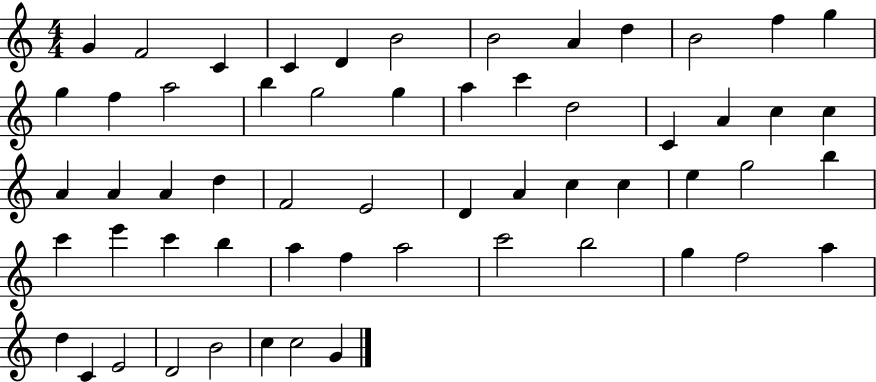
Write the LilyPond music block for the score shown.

{
  \clef treble
  \numericTimeSignature
  \time 4/4
  \key c \major
  g'4 f'2 c'4 | c'4 d'4 b'2 | b'2 a'4 d''4 | b'2 f''4 g''4 | \break g''4 f''4 a''2 | b''4 g''2 g''4 | a''4 c'''4 d''2 | c'4 a'4 c''4 c''4 | \break a'4 a'4 a'4 d''4 | f'2 e'2 | d'4 a'4 c''4 c''4 | e''4 g''2 b''4 | \break c'''4 e'''4 c'''4 b''4 | a''4 f''4 a''2 | c'''2 b''2 | g''4 f''2 a''4 | \break d''4 c'4 e'2 | d'2 b'2 | c''4 c''2 g'4 | \bar "|."
}